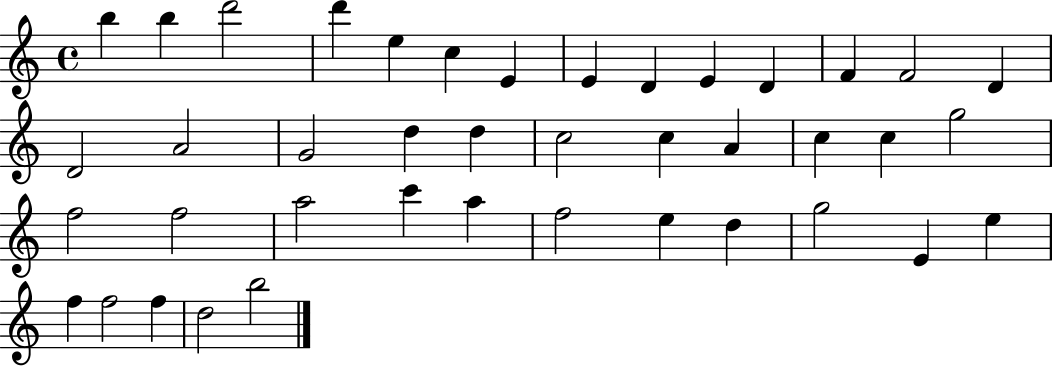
B5/q B5/q D6/h D6/q E5/q C5/q E4/q E4/q D4/q E4/q D4/q F4/q F4/h D4/q D4/h A4/h G4/h D5/q D5/q C5/h C5/q A4/q C5/q C5/q G5/h F5/h F5/h A5/h C6/q A5/q F5/h E5/q D5/q G5/h E4/q E5/q F5/q F5/h F5/q D5/h B5/h